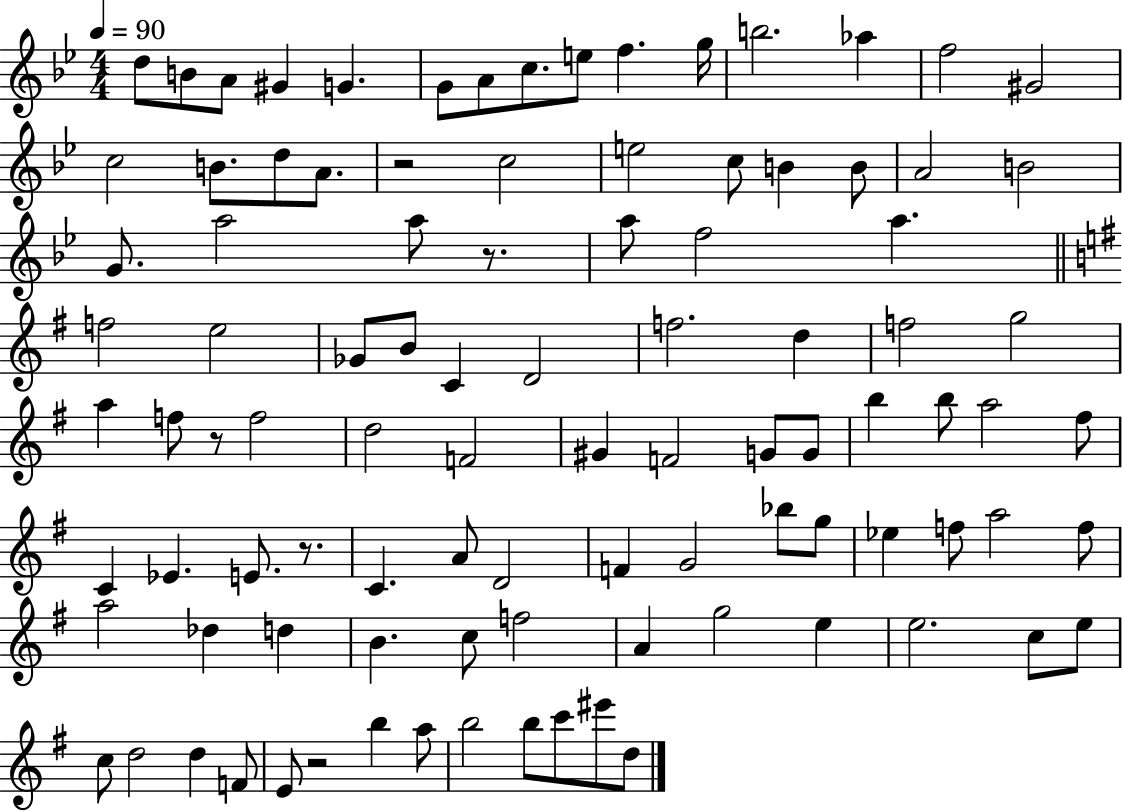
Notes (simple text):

D5/e B4/e A4/e G#4/q G4/q. G4/e A4/e C5/e. E5/e F5/q. G5/s B5/h. Ab5/q F5/h G#4/h C5/h B4/e. D5/e A4/e. R/h C5/h E5/h C5/e B4/q B4/e A4/h B4/h G4/e. A5/h A5/e R/e. A5/e F5/h A5/q. F5/h E5/h Gb4/e B4/e C4/q D4/h F5/h. D5/q F5/h G5/h A5/q F5/e R/e F5/h D5/h F4/h G#4/q F4/h G4/e G4/e B5/q B5/e A5/h F#5/e C4/q Eb4/q. E4/e. R/e. C4/q. A4/e D4/h F4/q G4/h Bb5/e G5/e Eb5/q F5/e A5/h F5/e A5/h Db5/q D5/q B4/q. C5/e F5/h A4/q G5/h E5/q E5/h. C5/e E5/e C5/e D5/h D5/q F4/e E4/e R/h B5/q A5/e B5/h B5/e C6/e E#6/e D5/e